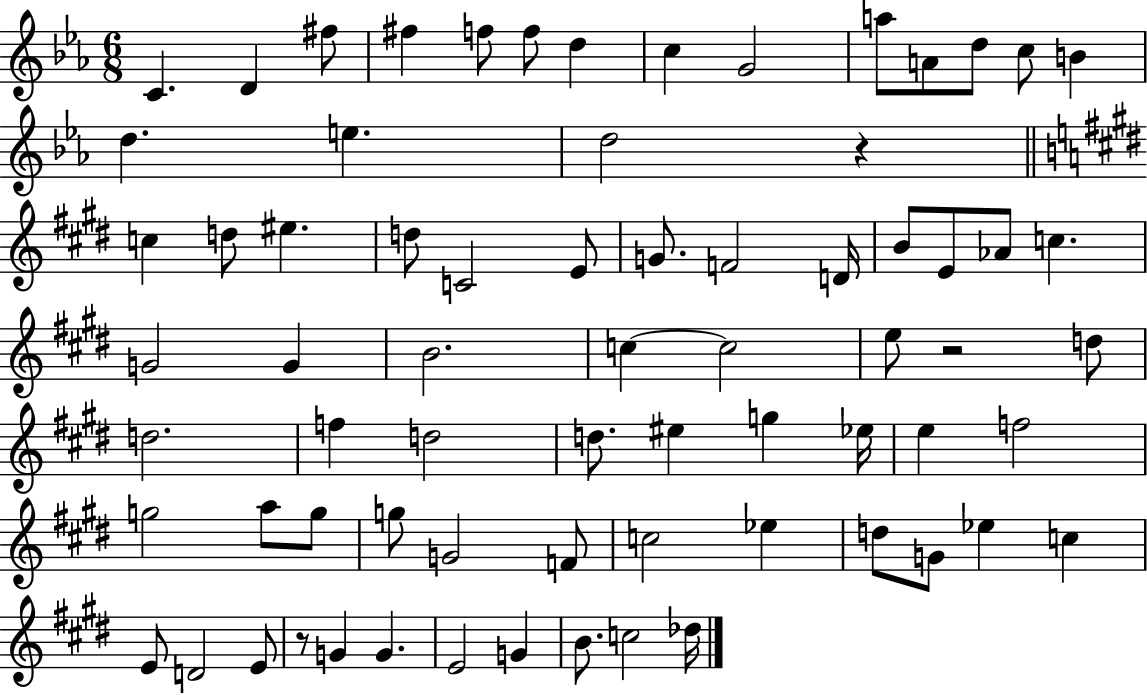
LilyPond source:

{
  \clef treble
  \numericTimeSignature
  \time 6/8
  \key ees \major
  c'4. d'4 fis''8 | fis''4 f''8 f''8 d''4 | c''4 g'2 | a''8 a'8 d''8 c''8 b'4 | \break d''4. e''4. | d''2 r4 | \bar "||" \break \key e \major c''4 d''8 eis''4. | d''8 c'2 e'8 | g'8. f'2 d'16 | b'8 e'8 aes'8 c''4. | \break g'2 g'4 | b'2. | c''4~ c''2 | e''8 r2 d''8 | \break d''2. | f''4 d''2 | d''8. eis''4 g''4 ees''16 | e''4 f''2 | \break g''2 a''8 g''8 | g''8 g'2 f'8 | c''2 ees''4 | d''8 g'8 ees''4 c''4 | \break e'8 d'2 e'8 | r8 g'4 g'4. | e'2 g'4 | b'8. c''2 des''16 | \break \bar "|."
}